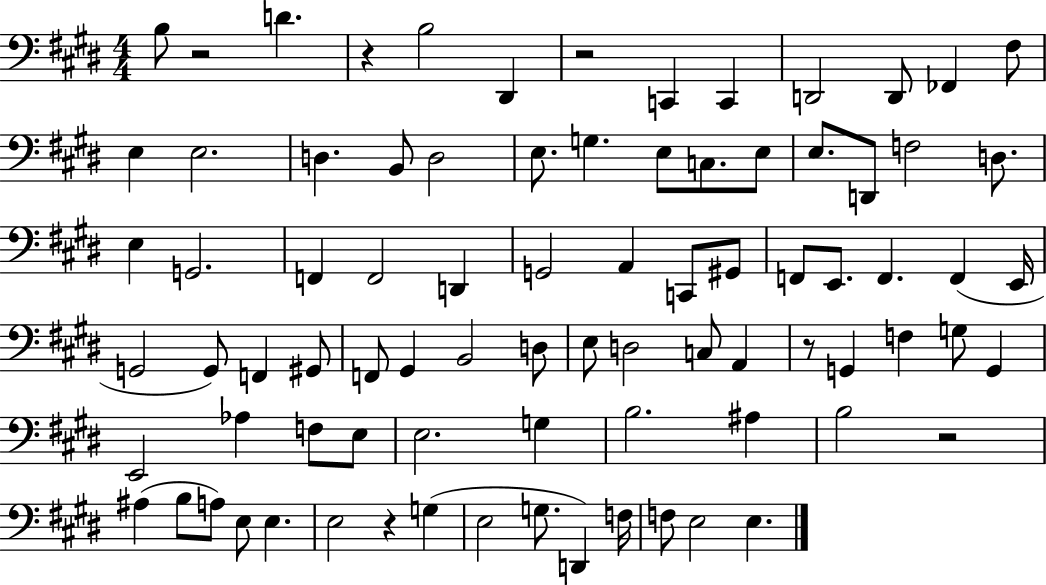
B3/e R/h D4/q. R/q B3/h D#2/q R/h C2/q C2/q D2/h D2/e Fb2/q F#3/e E3/q E3/h. D3/q. B2/e D3/h E3/e. G3/q. E3/e C3/e. E3/e E3/e. D2/e F3/h D3/e. E3/q G2/h. F2/q F2/h D2/q G2/h A2/q C2/e G#2/e F2/e E2/e. F2/q. F2/q E2/s G2/h G2/e F2/q G#2/e F2/e G#2/q B2/h D3/e E3/e D3/h C3/e A2/q R/e G2/q F3/q G3/e G2/q E2/h Ab3/q F3/e E3/e E3/h. G3/q B3/h. A#3/q B3/h R/h A#3/q B3/e A3/e E3/e E3/q. E3/h R/q G3/q E3/h G3/e. D2/q F3/s F3/e E3/h E3/q.